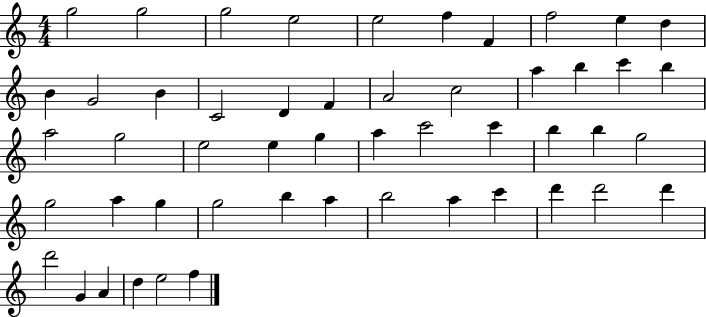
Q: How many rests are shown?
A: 0